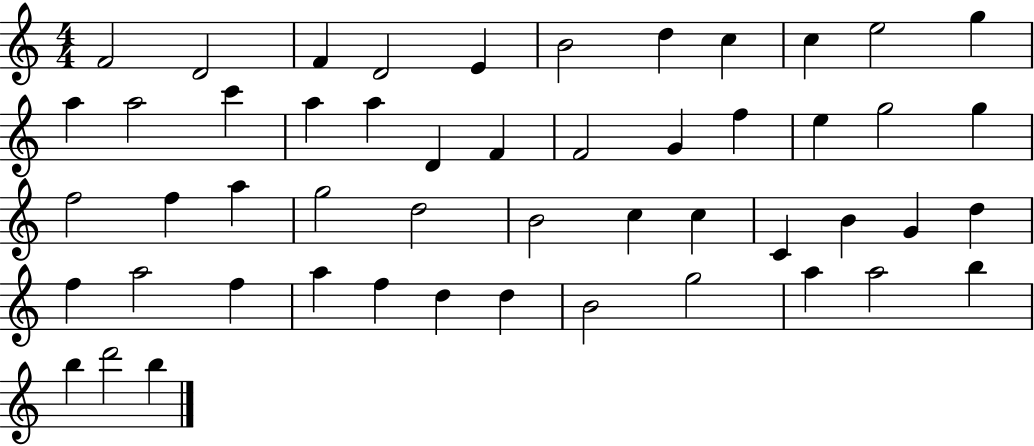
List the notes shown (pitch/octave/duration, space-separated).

F4/h D4/h F4/q D4/h E4/q B4/h D5/q C5/q C5/q E5/h G5/q A5/q A5/h C6/q A5/q A5/q D4/q F4/q F4/h G4/q F5/q E5/q G5/h G5/q F5/h F5/q A5/q G5/h D5/h B4/h C5/q C5/q C4/q B4/q G4/q D5/q F5/q A5/h F5/q A5/q F5/q D5/q D5/q B4/h G5/h A5/q A5/h B5/q B5/q D6/h B5/q